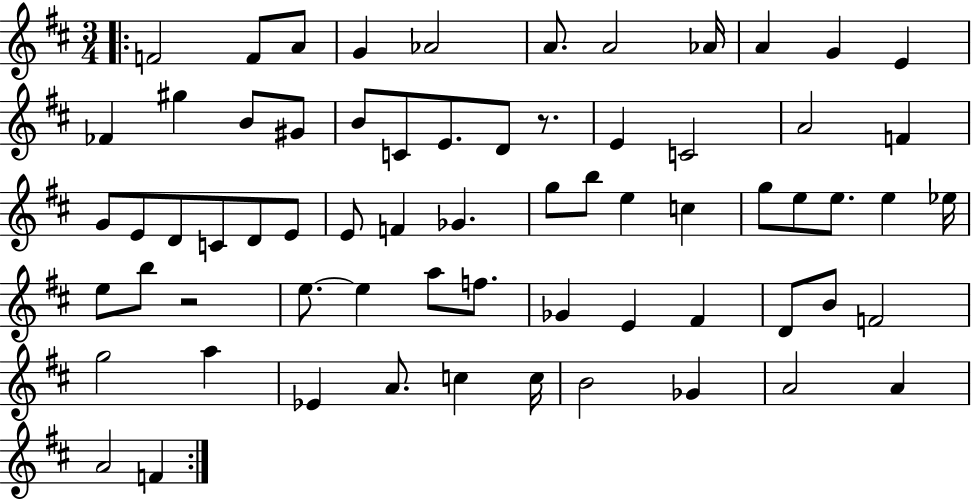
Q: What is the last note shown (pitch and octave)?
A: F4